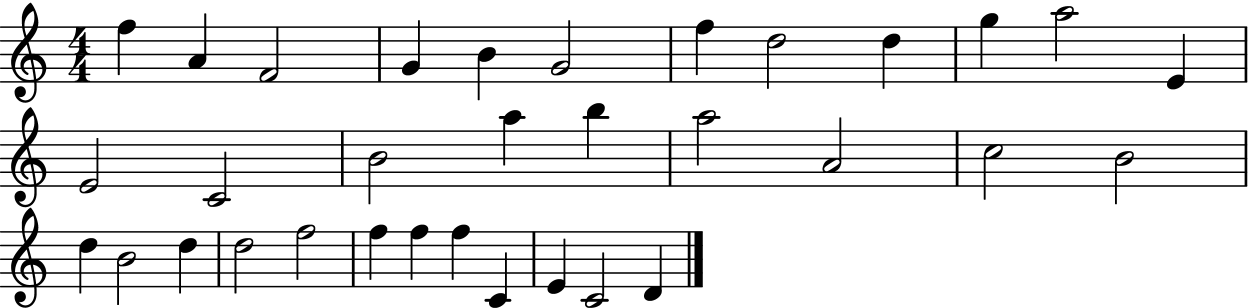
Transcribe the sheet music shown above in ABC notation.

X:1
T:
M:4/4
L:1/8
K:C
f2 A2 F4 | G2 B2 G4 | f2 d4 d2 | g2 a4 E2 |
E4 C4 | B4 a2 b2 | a4 A4 | c4 B4 |
d2 B4 d2 | d4 f4 | f2 f2 f2 C2 | E2 C4 D2 |]